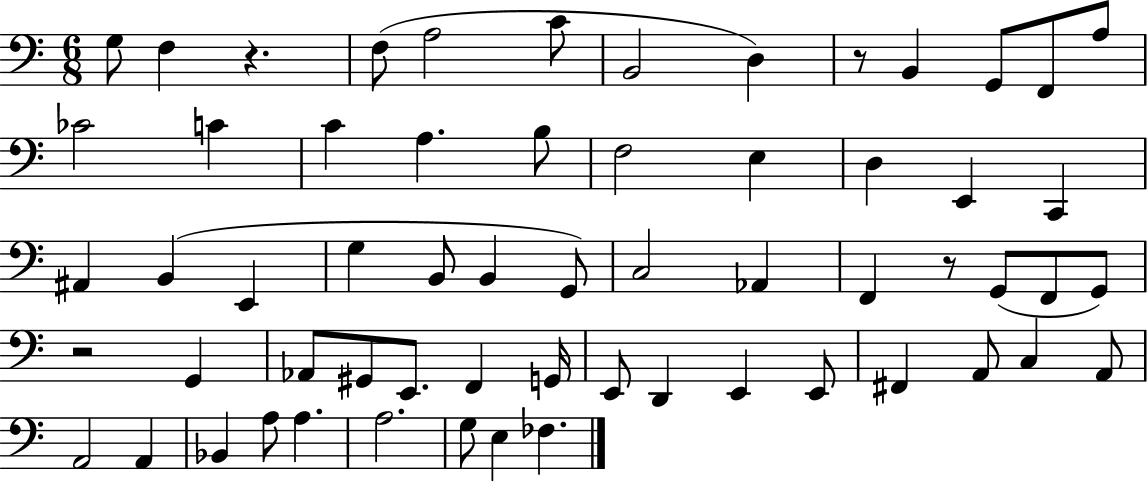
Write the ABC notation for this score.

X:1
T:
M:6/8
L:1/8
K:C clef=bass
G, F,2 z3 | (F, A,4 C | B,,4 D,2) | z B,,2 G,, F,, A, |
_C4 =C2 | C2 A,3 B, | F,4 E,2 | D,2 E,,2 C,,2 |
^A,,2 (B,,2 E,,2 | G,2 B,, B,,2 G,,) | C,4 _A,,2 | F,,2 z (G,, F,, G,,) |
z4 G,,2 | _A,, ^G,, E,,3/2 F,,2 =G,,/2 | E,, D,,2 E,,2 E,, | ^F,,2 A,, C,2 A,, |
A,,4 A,,2 | _B,,2 A, A,3 | A,6 | G, E,2 _F,3 |]